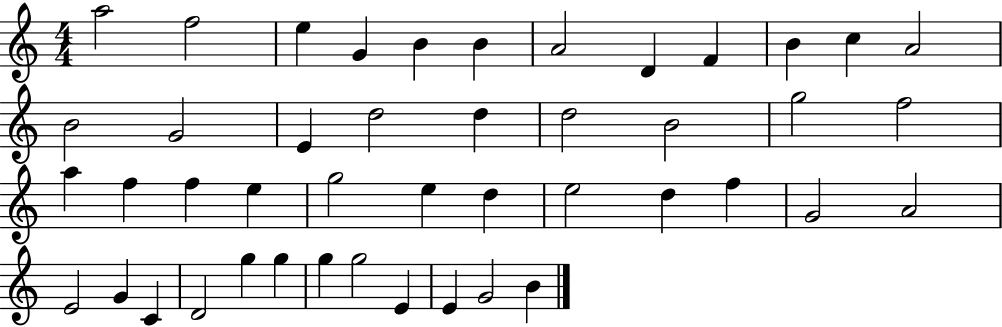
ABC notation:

X:1
T:
M:4/4
L:1/8
K:C
a4 f4 | e2 G2 B2 B2 | A4 D2 F2 | B2 c2 A4 |
B4 G4 | E2 d4 d2 | d4 B4 | g4 f4 |
a2 f2 f2 e2 | g4 e2 d2 | e4 d2 f2 | G4 A4 |
E4 G2 C2 | D4 g2 g2 | g2 g4 E2 | E2 G4 B2 |]